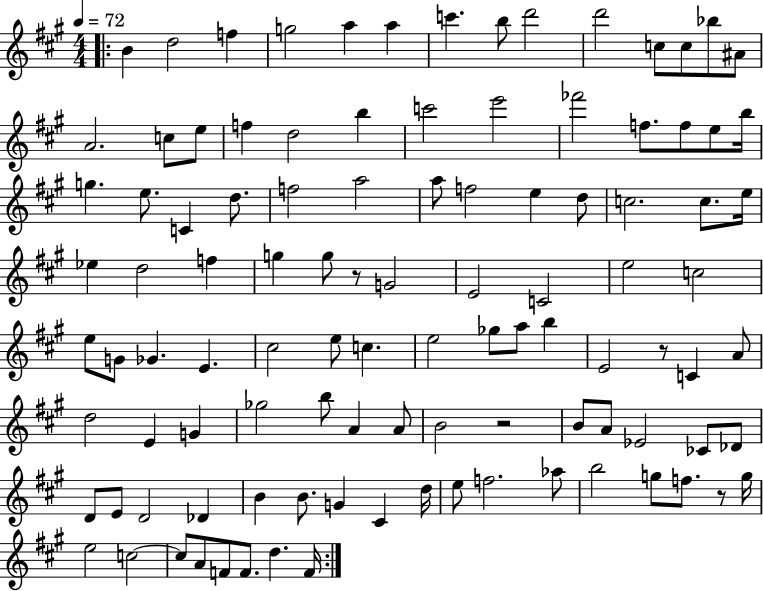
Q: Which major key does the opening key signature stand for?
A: A major